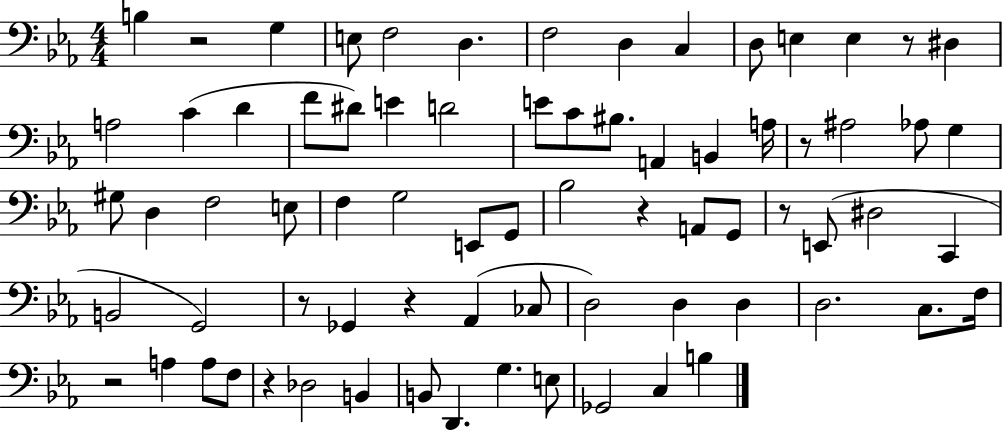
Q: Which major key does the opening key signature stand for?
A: Eb major